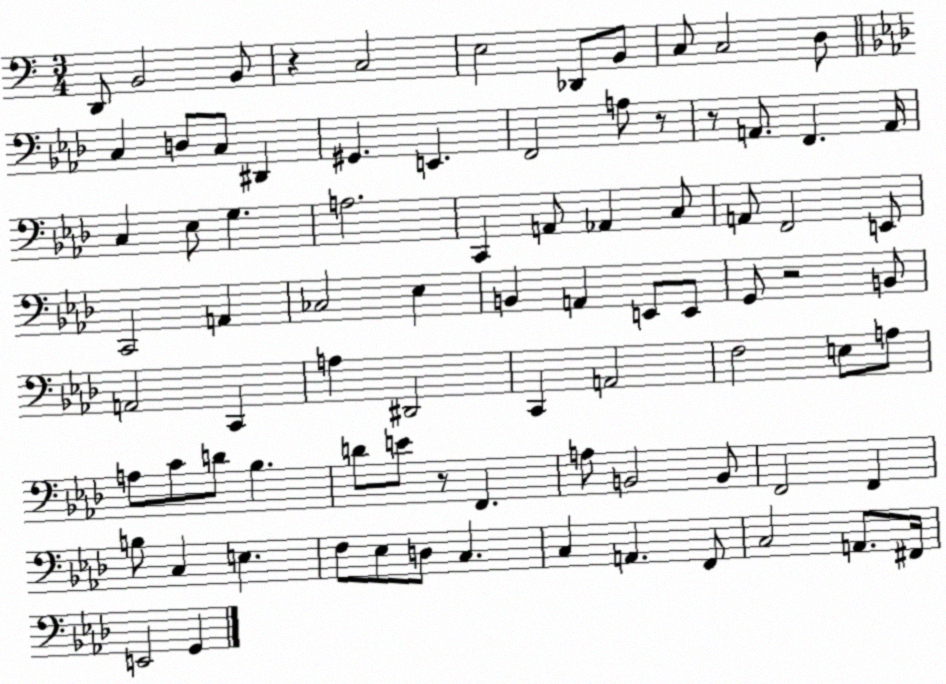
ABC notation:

X:1
T:
M:3/4
L:1/8
K:C clef=bass
D,, B,,4 B,, | z2 C,4 | E,4 _D,, B,, | C, C,4 D, ||
K:Ab clef=bass
C,2 =D, C, ^D,,2 | ^G,,3 =E,,3 | F,,4 =A, z | z =A,,3/2 F,,3 =A,,/2 |
C,2 E, G,3 | =A,6 | C,,2 =A,, _A,,2 C, | =A,, F,,4 =E,, |
C,,4 =A,,2 | _C,4 E,2 | =B,,2 =A,,2 =E,, =E,, | G,, z4 =B,, |
=A,,4 C,,2 | =A,2 ^D,,4 | C,,2 =A,,4 | F,4 =E, =A, |
=A, C =D B,3 | =D =E z F,,3 | =A, =B,,4 =B,, | F,,4 F,,2 |
=B, C,2 =E,3 | F, E, =D, C,3 | C,2 =A,,3 F,, | C,4 =A,,3/2 ^F,,/2 |
=E,,4 G,,2 |]